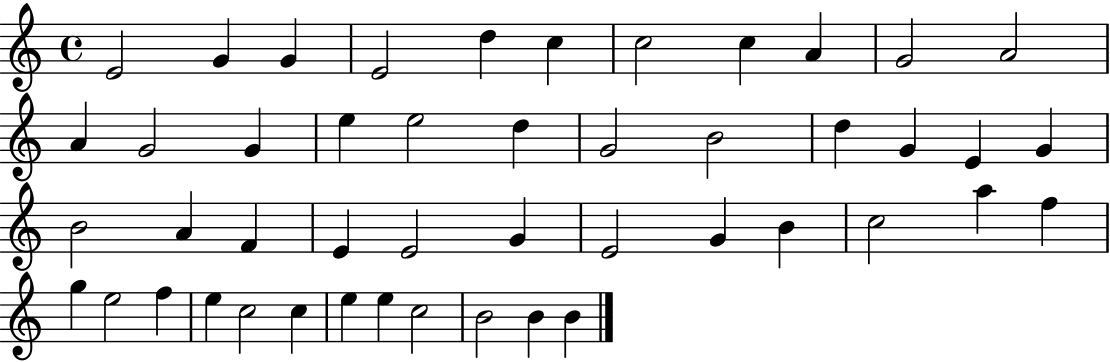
E4/h G4/q G4/q E4/h D5/q C5/q C5/h C5/q A4/q G4/h A4/h A4/q G4/h G4/q E5/q E5/h D5/q G4/h B4/h D5/q G4/q E4/q G4/q B4/h A4/q F4/q E4/q E4/h G4/q E4/h G4/q B4/q C5/h A5/q F5/q G5/q E5/h F5/q E5/q C5/h C5/q E5/q E5/q C5/h B4/h B4/q B4/q